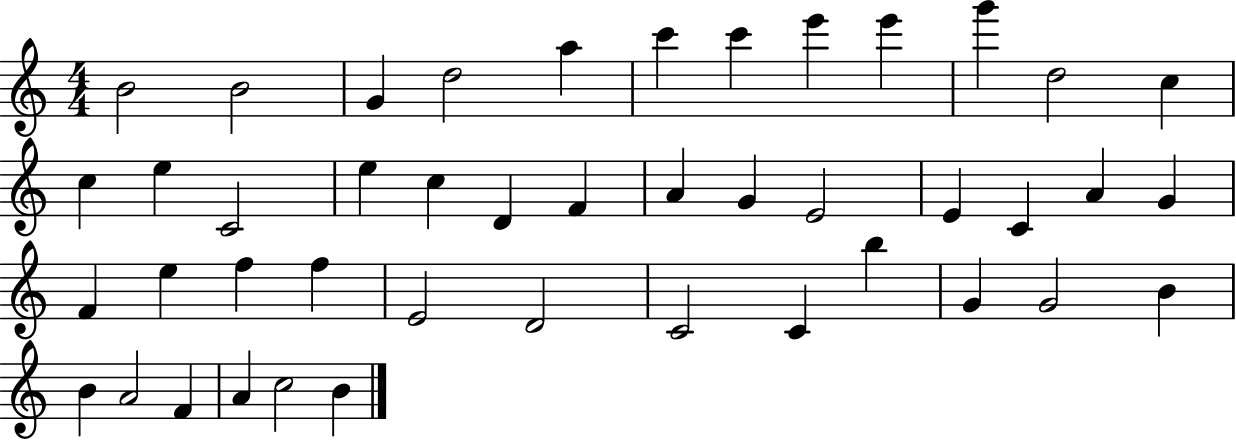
{
  \clef treble
  \numericTimeSignature
  \time 4/4
  \key c \major
  b'2 b'2 | g'4 d''2 a''4 | c'''4 c'''4 e'''4 e'''4 | g'''4 d''2 c''4 | \break c''4 e''4 c'2 | e''4 c''4 d'4 f'4 | a'4 g'4 e'2 | e'4 c'4 a'4 g'4 | \break f'4 e''4 f''4 f''4 | e'2 d'2 | c'2 c'4 b''4 | g'4 g'2 b'4 | \break b'4 a'2 f'4 | a'4 c''2 b'4 | \bar "|."
}